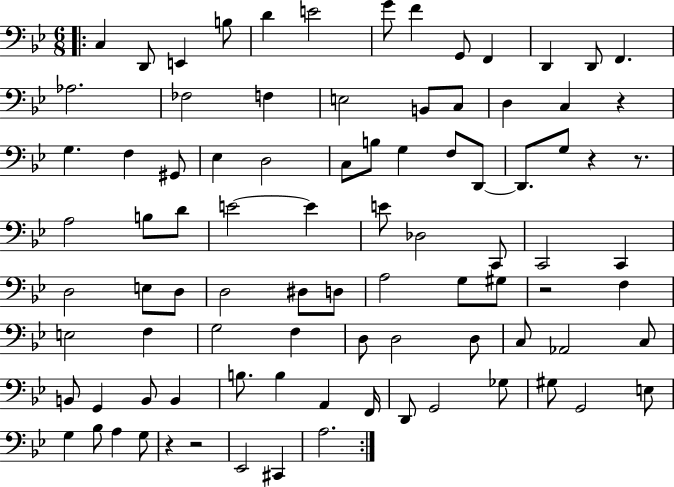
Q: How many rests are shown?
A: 6